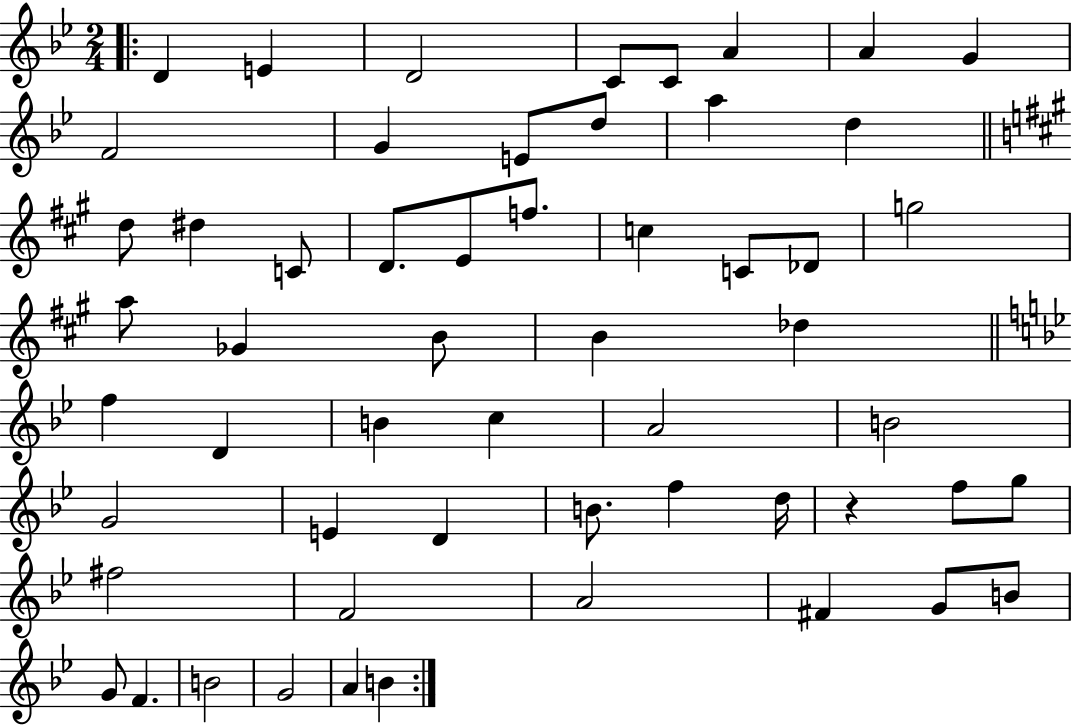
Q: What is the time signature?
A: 2/4